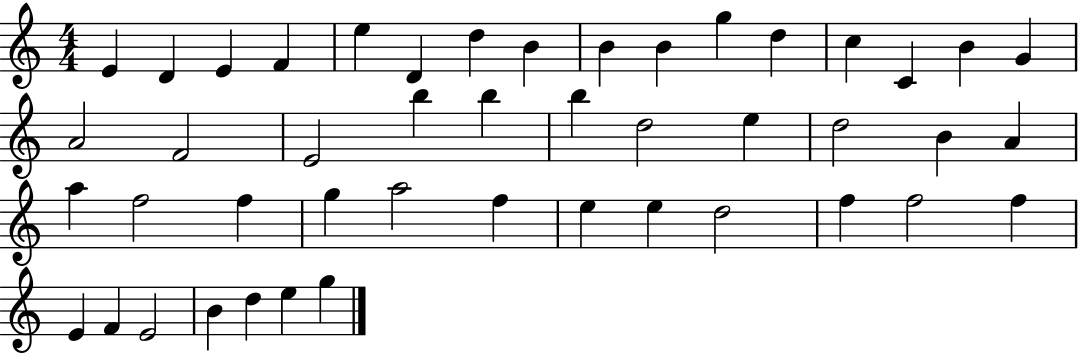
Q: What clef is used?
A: treble